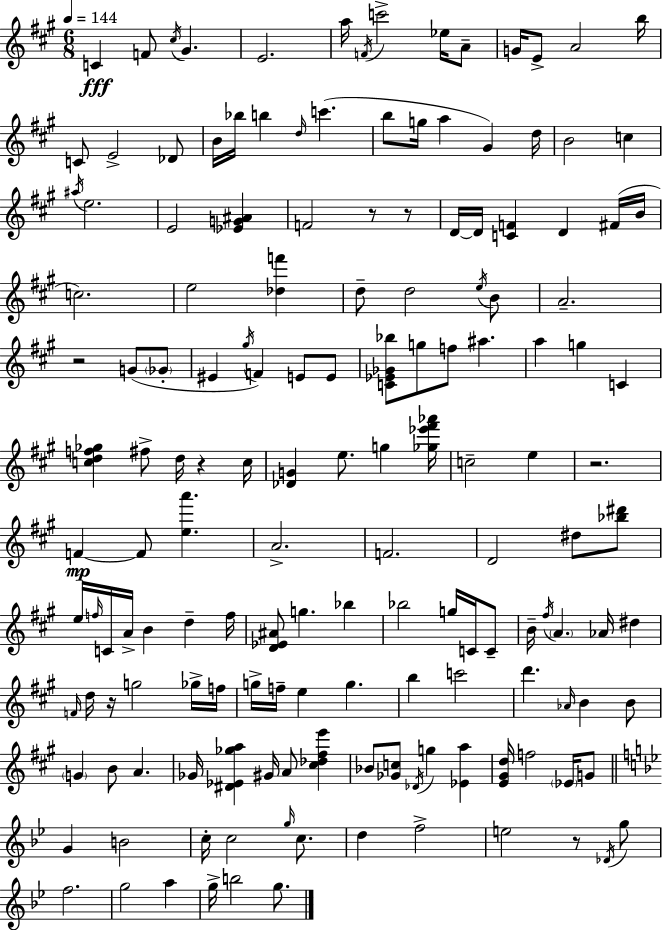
X:1
T:
M:6/8
L:1/8
Q:1/4=144
K:A
!fff!=C2 =F {/^c/2} G3 | E6 | a/2 {/=F/2} !accent!=c'4 _e/2 !tenuto!A | =G/2 !accent!E A4 b/2 |
=C !accent!E4 _D | B/2 _b/2 =b2 {d/2} (=c'3 | b =g/2 a2 ^G2) d/2 | B4 =c2 |
{/^a/2} e6 | E4 [_E=G^A]2 | =F4 z z | D/2- D/2 [=C=F]2 D2 (^F/2 B/2 |
=c6) | e4 [_d=f']2 | !tenuto!d d4 {/e/2} B | !tenuto!A6 |
z4 (=G ._G | ^E2 {/g/2} =F2) =E =E | [=C_E_G_b] =g =f ^a3 | a2 =g2 =C2 |
[=cd=f_g]2 !accent!^f d/2 z2 =c/2 | [_D=G]2 e3/2 =g2 [_g_e'f'_a']/2 | !tenuto!=c4 e2 | z6 |
!mp!=F2- =F [ea']3 | !accent!A6 | =F6 | D4 ^d [_b^d'] |
e/2 {=f/2} =C/2 !accent!A/2 B2 !tenuto!d2 =f/2 | [D_E^A] =g3 _b2 | _b4 =g/2 =C/2 !tenuto!=C | !tenuto!B/2 {/f/2} A3 _A/2 ^d2 |
{=F/2} d/2 z/2 =g4 !accent!_g/2 =f/2 | !accent!=g/2 !tenuto!=f/2 e2 =g3 | b2 =c'4 | d'3 {_A/2} B2 B |
=G2 B A3 | _G/2 [^D_E_ga]2 ^G/2 A [c_df=e']2 | _B [_G=c] {/_D/2} =g2 [_Ea]2 | [EGd]/2 =f4 _E/2 =G ||
K:Gm
G2 =B4 | .c/2 c4 {g/2} c3/2 | d2 !accent!f4 | =e4 z {/_D/2} g |
f6 | g4 a2 | !accent!g/2 =b4 g3/2 |]